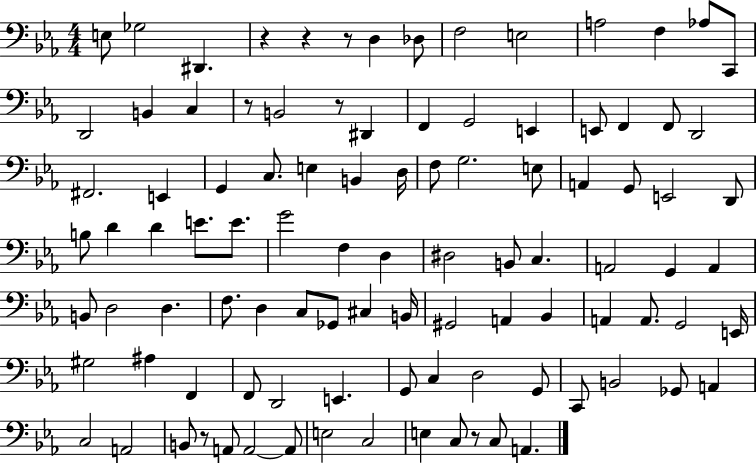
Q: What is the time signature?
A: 4/4